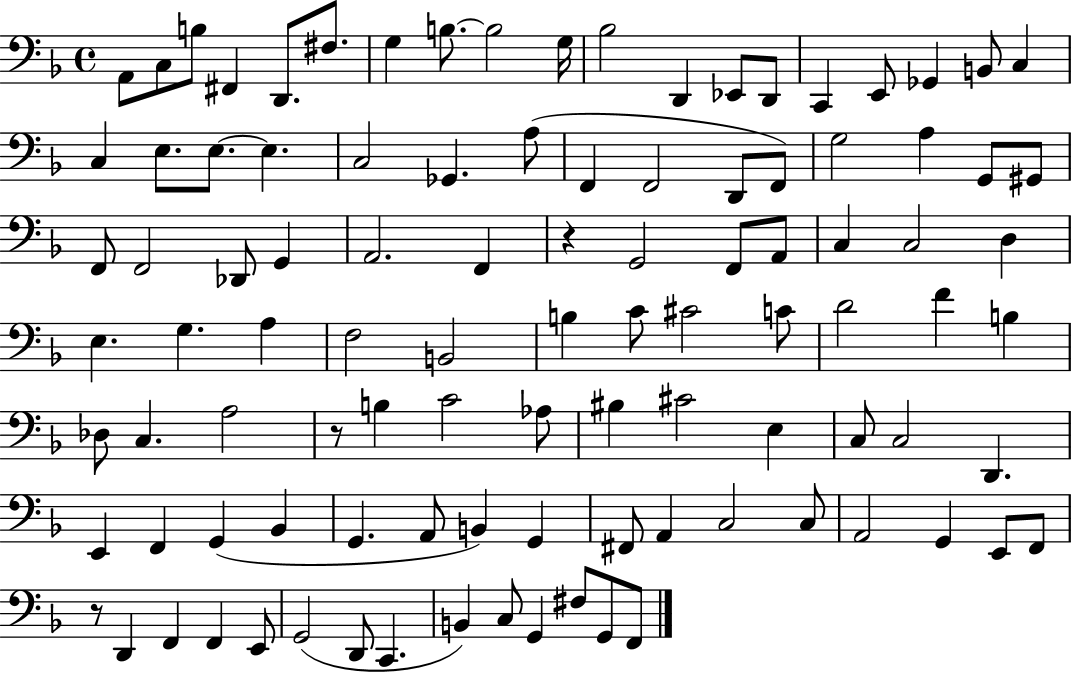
A2/e C3/e B3/e F#2/q D2/e. F#3/e. G3/q B3/e. B3/h G3/s Bb3/h D2/q Eb2/e D2/e C2/q E2/e Gb2/q B2/e C3/q C3/q E3/e. E3/e. E3/q. C3/h Gb2/q. A3/e F2/q F2/h D2/e F2/e G3/h A3/q G2/e G#2/e F2/e F2/h Db2/e G2/q A2/h. F2/q R/q G2/h F2/e A2/e C3/q C3/h D3/q E3/q. G3/q. A3/q F3/h B2/h B3/q C4/e C#4/h C4/e D4/h F4/q B3/q Db3/e C3/q. A3/h R/e B3/q C4/h Ab3/e B#3/q C#4/h E3/q C3/e C3/h D2/q. E2/q F2/q G2/q Bb2/q G2/q. A2/e B2/q G2/q F#2/e A2/q C3/h C3/e A2/h G2/q E2/e F2/e R/e D2/q F2/q F2/q E2/e G2/h D2/e C2/q. B2/q C3/e G2/q F#3/e G2/e F2/e